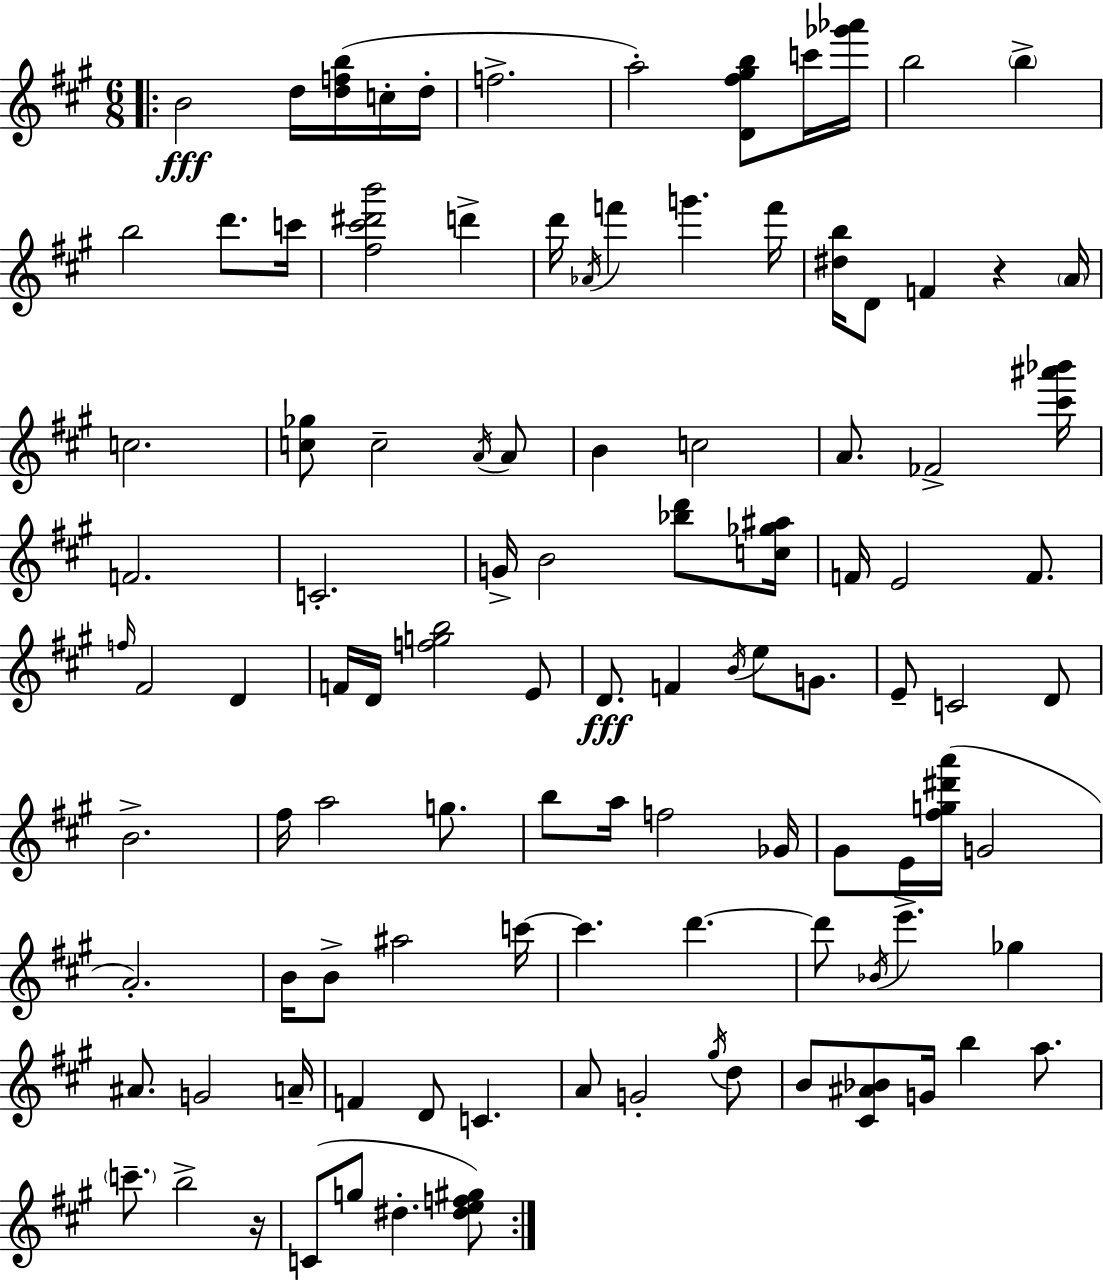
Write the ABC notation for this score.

X:1
T:
M:6/8
L:1/8
K:A
|: !fff!B4 d/2 ([d=fb]/2 .=c/2 .d/2 | !accent!=f6 | .a4) [Dfgb] =c'/2 [_g'_a']/2 | b4 !accent!b2 |
b4 d'3/2 =c'/2 | [fc'^d'b']4 !accent!=d'2 | d'/2 {/_A/2} =f'2 =g'3 =f'/2 | [^db]/2 =D =F2 z2 A/2 |
=c6 | [=c_g] !tenuto!=c4 {/A/2} A | B2 =c4 | A3/2 !accent!_F4 [c'^a'_b']/2 |
=F6 | .=C6 | !accent!=G/2 B4 [_bd'] [=c_g^a]/2 | =F/2 E4 =F3/2 |
{=f/2} ^F4 D2 | =F/2 D/2 [=f=gb]4 E | !fff!D3/2 =F2 {/B/2} e =G3/2 | !tenuto!E =C4 D |
!accent!B6 | f/2 a4 =g3/2 | b a/2 =f4 _G/2 | G E/2 ([f=g^d'a']/2 =G4 |
.A6) | B/2 !accent!B ^a4 =c'/2- | =c'3 d'3- | d' {/_B/2} !accent!e'3 _g2 |
^A3/2 =G4 !tenuto!=A/2 | =F2 D =C3 | A .=G4 {/^g/2} d | B [C^A_B] =G/2 =b2 =a3/2 |
!tenuto!=c'3/2 !accent!b4 z/2 | (=C =g .^d3 [^de=f^g]) :|